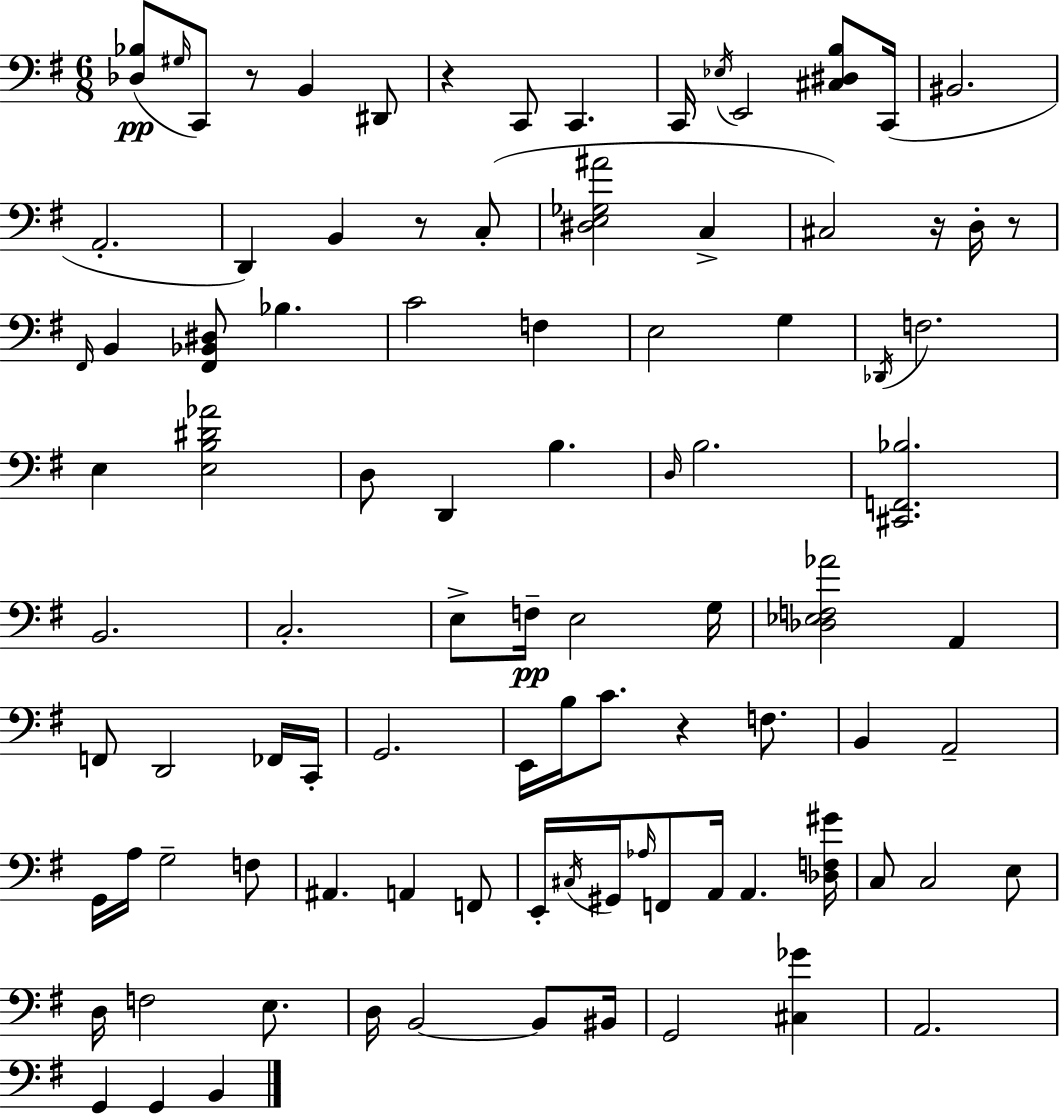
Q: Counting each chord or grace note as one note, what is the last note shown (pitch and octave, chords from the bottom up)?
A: B2